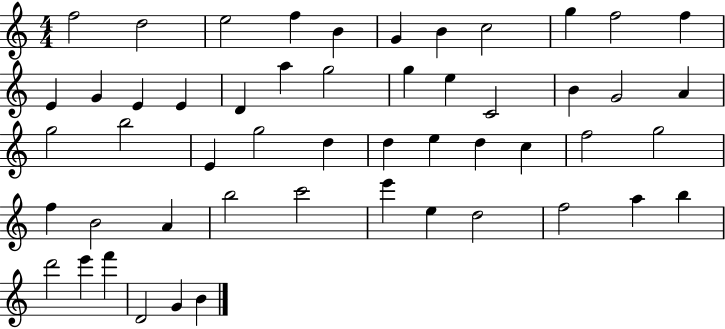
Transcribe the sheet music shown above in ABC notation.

X:1
T:
M:4/4
L:1/8
K:C
f4 d4 | e4 f2 B2 | G2 B2 c4 | g2 f4 f2 |
E2 G2 E2 E2 | D2 a2 g4 | g2 e2 C4 | B2 G4 A2 |
g4 b4 | E2 g4 d2 | d2 e2 d2 c2 | f4 g4 |
f2 B4 A2 | b4 c'4 | e'2 e2 d4 | f4 a2 b2 |
d'4 e'2 f'2 | D4 G2 B2 |]